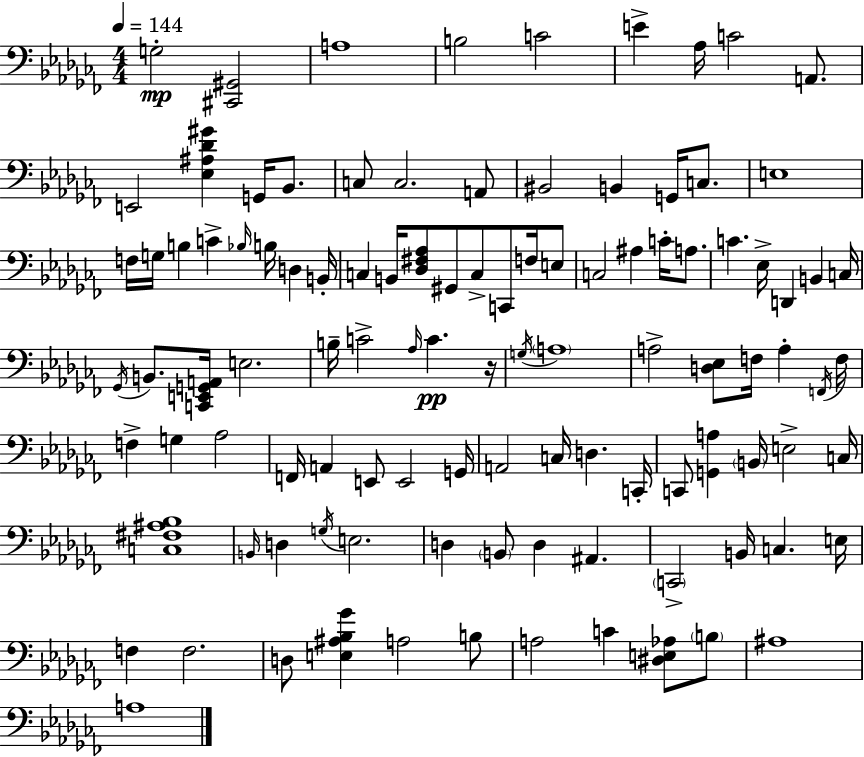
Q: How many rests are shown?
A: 1